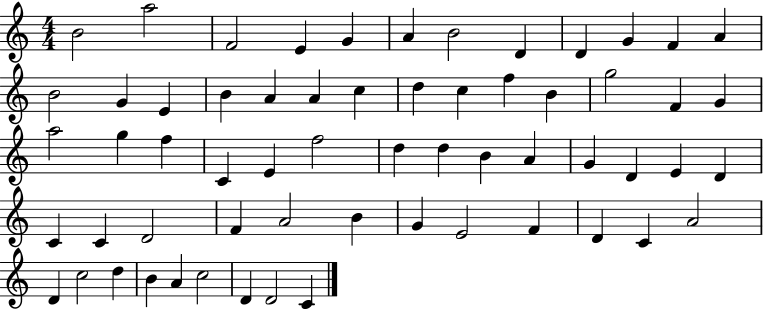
{
  \clef treble
  \numericTimeSignature
  \time 4/4
  \key c \major
  b'2 a''2 | f'2 e'4 g'4 | a'4 b'2 d'4 | d'4 g'4 f'4 a'4 | \break b'2 g'4 e'4 | b'4 a'4 a'4 c''4 | d''4 c''4 f''4 b'4 | g''2 f'4 g'4 | \break a''2 g''4 f''4 | c'4 e'4 f''2 | d''4 d''4 b'4 a'4 | g'4 d'4 e'4 d'4 | \break c'4 c'4 d'2 | f'4 a'2 b'4 | g'4 e'2 f'4 | d'4 c'4 a'2 | \break d'4 c''2 d''4 | b'4 a'4 c''2 | d'4 d'2 c'4 | \bar "|."
}